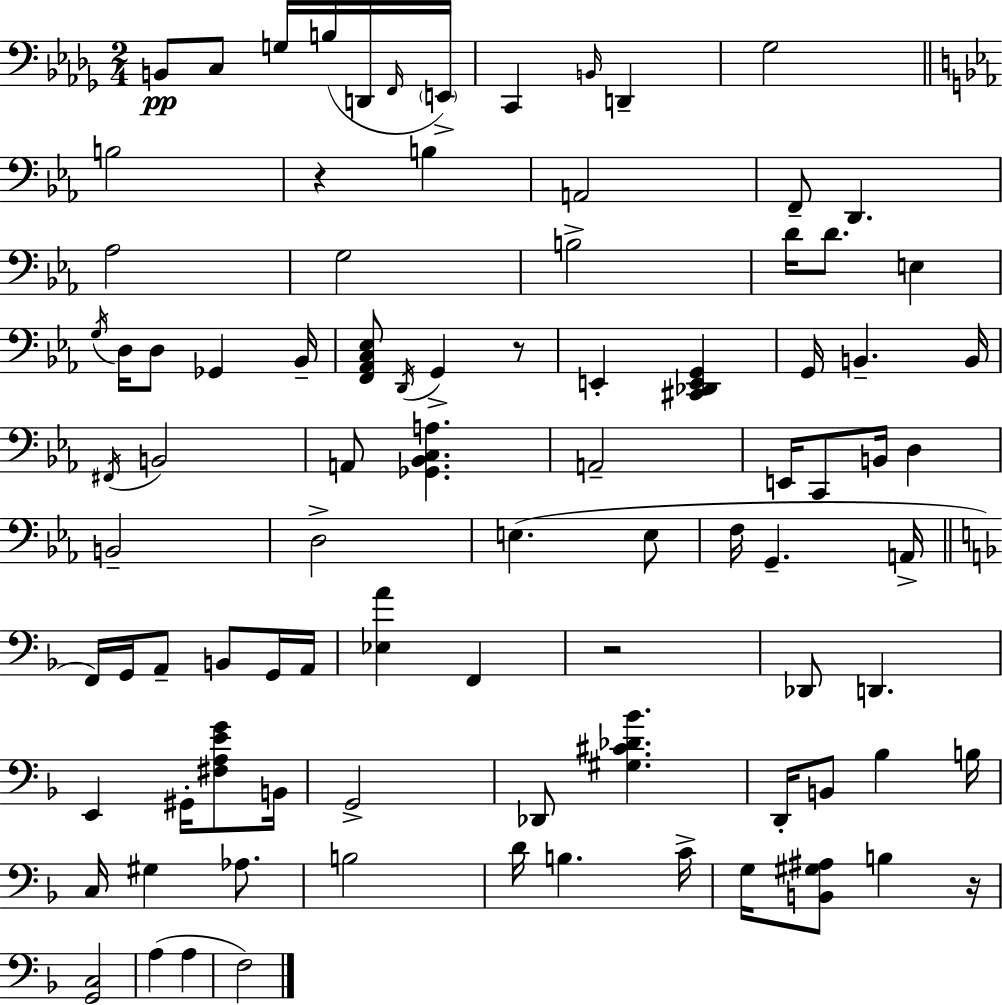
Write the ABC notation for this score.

X:1
T:
M:2/4
L:1/8
K:Bbm clef=bass
!pp!=B,, C, =G,/2 (=B,/2 =D,,/2 {F,,/2} !accent!=E,,/2) | C,,2 {=B,,/2} !tenuto!=D,,2 | G,4 ||
K:Eb clef=bass
=B,4 | z2 =B,2 | =A,,4 | !tenuto!F,, D,,3 |
A,4 | G,4 | !accent!=B,4 | D/2 D3/2 =E,2 |
{/G,/2} D,/2 D, _G,,2 !tenuto!B,,/2 | [F,,A,,C,E,] {/D,,/2} !accent!G,,2 z | .=E,,2 [^C,,_D,,=E,,G,,]2 | G,,/2 !tenuto!=B,,3 =B,,/2 |
{/^F,,/2} =B,,4 | =A,, [_G,,B,,C,=A,]3 | !tenuto!=A,,4 | =E,,/2 C,, =B,,/2 D,2 |
!tenuto!=B,,4 | !accent!D,4 | (=E,3 =E, | F,/2 !tenuto!G,,3 !accent!=A,,/2 ||
K:F clef=bass
F,,/2) G,,/2 !tenuto!A,, =B,, G,,/2 A,,/2 | [_E,A]2 F,,2 | z4 | _D,, =D,,3 |
E,,2 .^G,,/2 [^F,A,E=G] =B,,/2 | !accent!G,,4 | _D,, [^G,^C_DB]3 | .D,,/2 =B,, _B,2 =B,/2 |
C,/2 ^G,2 _A,3/2 | =B,4 | D/2 =B,3 !accent!C/2 | G,/2 [=B,,^G,^A,] =B,2 z/2 |
[G,,C,]4 | (A,2 A,2 | F,4) |]